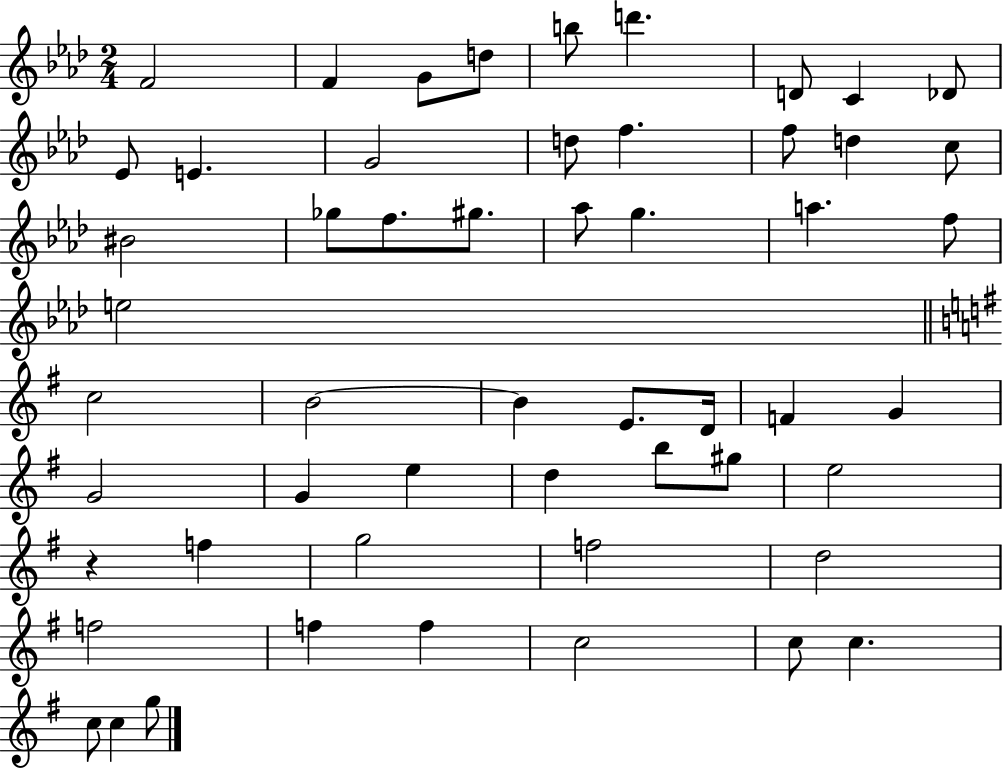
F4/h F4/q G4/e D5/e B5/e D6/q. D4/e C4/q Db4/e Eb4/e E4/q. G4/h D5/e F5/q. F5/e D5/q C5/e B#4/h Gb5/e F5/e. G#5/e. Ab5/e G5/q. A5/q. F5/e E5/h C5/h B4/h B4/q E4/e. D4/s F4/q G4/q G4/h G4/q E5/q D5/q B5/e G#5/e E5/h R/q F5/q G5/h F5/h D5/h F5/h F5/q F5/q C5/h C5/e C5/q. C5/e C5/q G5/e